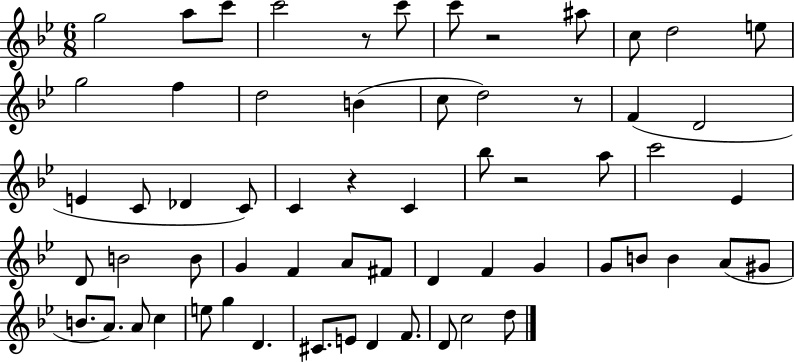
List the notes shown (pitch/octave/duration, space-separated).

G5/h A5/e C6/e C6/h R/e C6/e C6/e R/h A#5/e C5/e D5/h E5/e G5/h F5/q D5/h B4/q C5/e D5/h R/e F4/q D4/h E4/q C4/e Db4/q C4/e C4/q R/q C4/q Bb5/e R/h A5/e C6/h Eb4/q D4/e B4/h B4/e G4/q F4/q A4/e F#4/e D4/q F4/q G4/q G4/e B4/e B4/q A4/e G#4/e B4/e. A4/e. A4/e C5/q E5/e G5/q D4/q. C#4/e. E4/e D4/q F4/e. D4/e C5/h D5/e